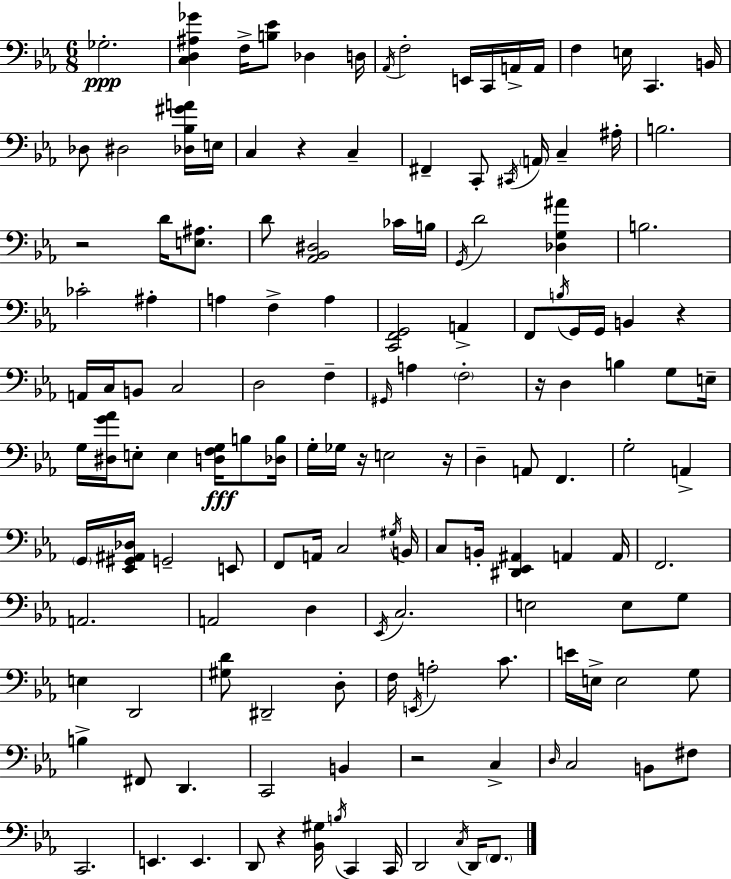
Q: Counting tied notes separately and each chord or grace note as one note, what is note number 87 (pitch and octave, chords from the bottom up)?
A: G#3